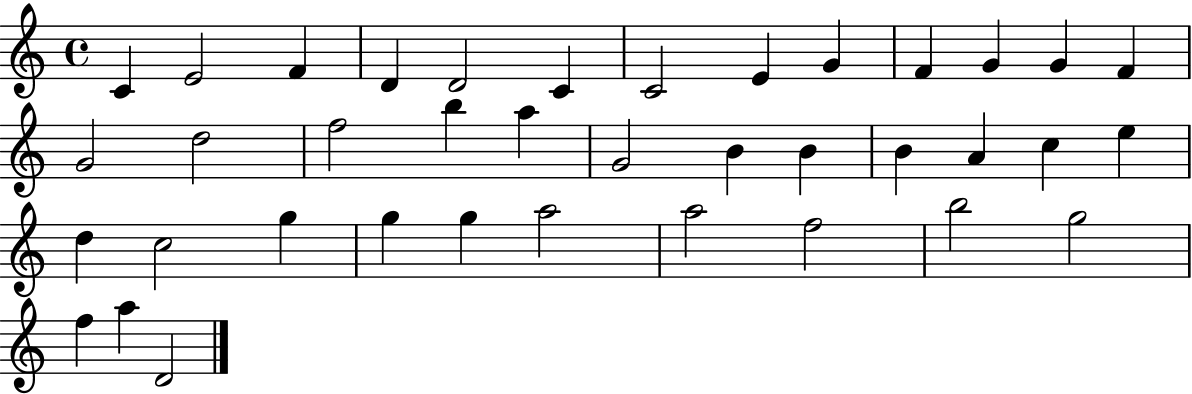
{
  \clef treble
  \time 4/4
  \defaultTimeSignature
  \key c \major
  c'4 e'2 f'4 | d'4 d'2 c'4 | c'2 e'4 g'4 | f'4 g'4 g'4 f'4 | \break g'2 d''2 | f''2 b''4 a''4 | g'2 b'4 b'4 | b'4 a'4 c''4 e''4 | \break d''4 c''2 g''4 | g''4 g''4 a''2 | a''2 f''2 | b''2 g''2 | \break f''4 a''4 d'2 | \bar "|."
}